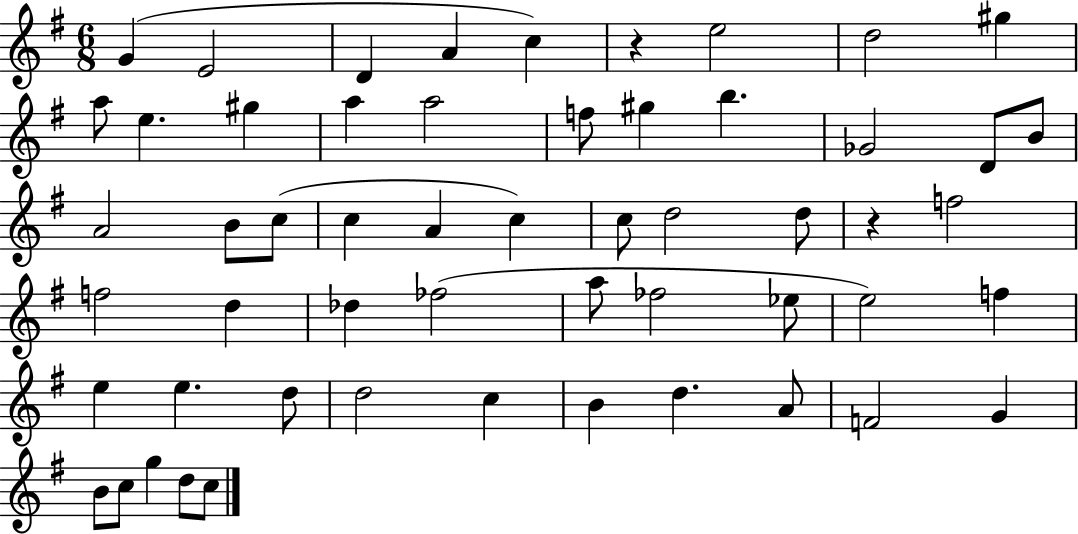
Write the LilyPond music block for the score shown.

{
  \clef treble
  \numericTimeSignature
  \time 6/8
  \key g \major
  g'4( e'2 | d'4 a'4 c''4) | r4 e''2 | d''2 gis''4 | \break a''8 e''4. gis''4 | a''4 a''2 | f''8 gis''4 b''4. | ges'2 d'8 b'8 | \break a'2 b'8 c''8( | c''4 a'4 c''4) | c''8 d''2 d''8 | r4 f''2 | \break f''2 d''4 | des''4 fes''2( | a''8 fes''2 ees''8 | e''2) f''4 | \break e''4 e''4. d''8 | d''2 c''4 | b'4 d''4. a'8 | f'2 g'4 | \break b'8 c''8 g''4 d''8 c''8 | \bar "|."
}